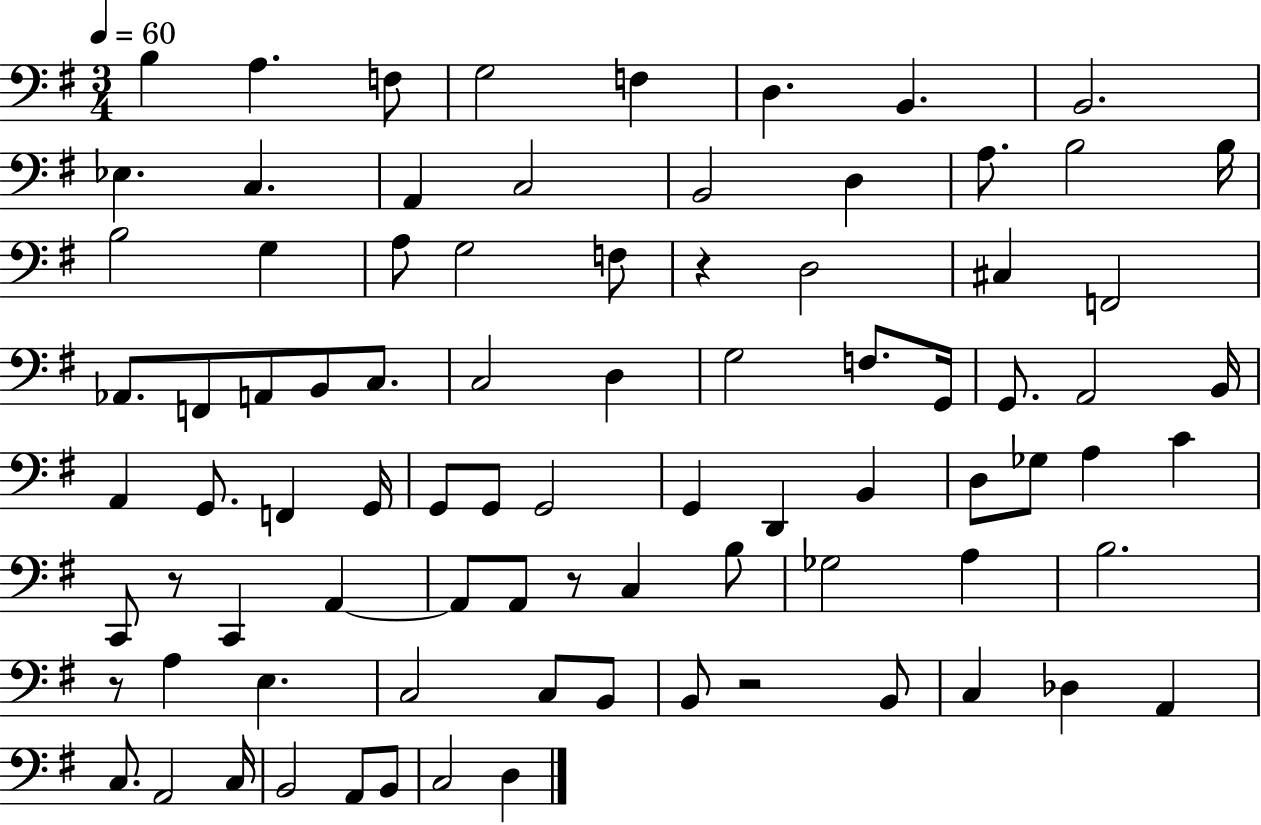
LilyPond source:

{
  \clef bass
  \numericTimeSignature
  \time 3/4
  \key g \major
  \tempo 4 = 60
  b4 a4. f8 | g2 f4 | d4. b,4. | b,2. | \break ees4. c4. | a,4 c2 | b,2 d4 | a8. b2 b16 | \break b2 g4 | a8 g2 f8 | r4 d2 | cis4 f,2 | \break aes,8. f,8 a,8 b,8 c8. | c2 d4 | g2 f8. g,16 | g,8. a,2 b,16 | \break a,4 g,8. f,4 g,16 | g,8 g,8 g,2 | g,4 d,4 b,4 | d8 ges8 a4 c'4 | \break c,8 r8 c,4 a,4~ | a,8 a,8 r8 c4 b8 | ges2 a4 | b2. | \break r8 a4 e4. | c2 c8 b,8 | b,8 r2 b,8 | c4 des4 a,4 | \break c8. a,2 c16 | b,2 a,8 b,8 | c2 d4 | \bar "|."
}